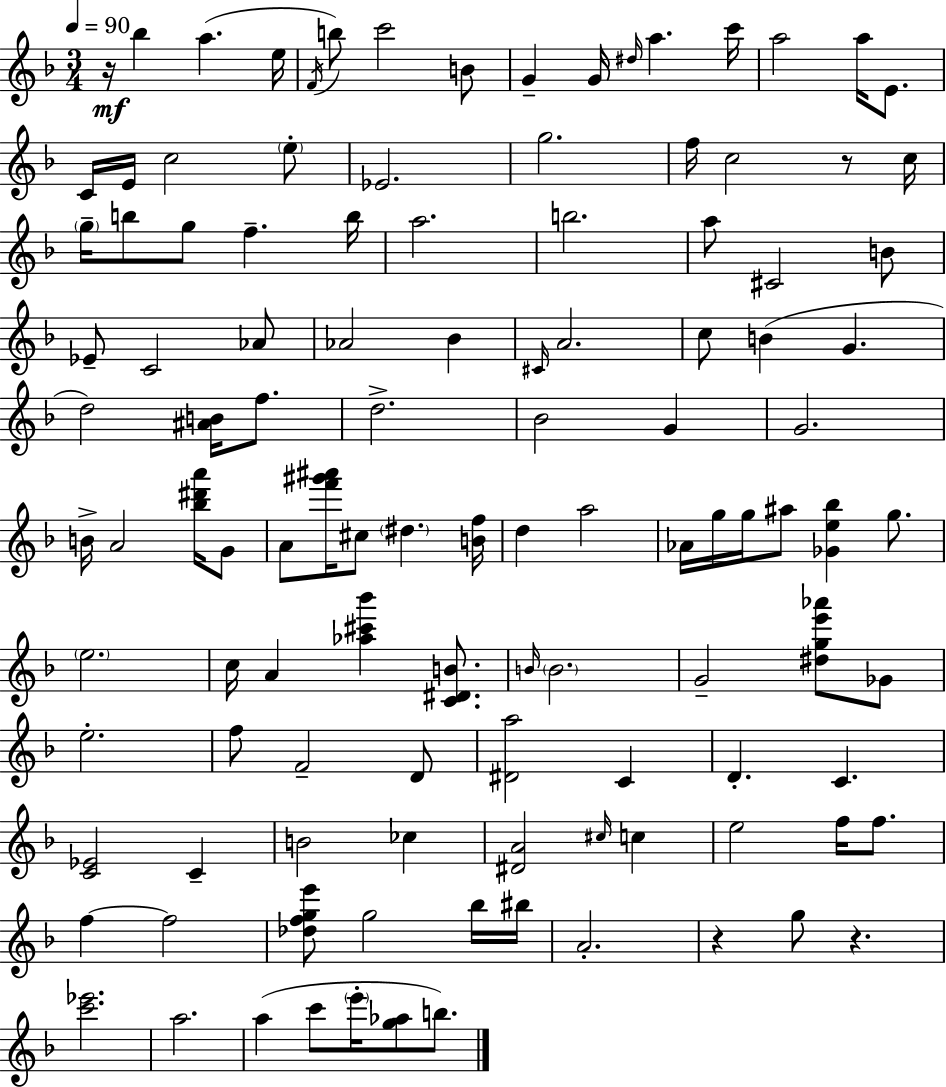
{
  \clef treble
  \numericTimeSignature
  \time 3/4
  \key d \minor
  \tempo 4 = 90
  r16\mf bes''4 a''4.( e''16 | \acciaccatura { f'16 }) b''8 c'''2 b'8 | g'4-- g'16 \grace { dis''16 } a''4. c'''16 | a''2 a''16 e'8. | \break c'16 e'16 c''2 \parenthesize e''8-. | ees'2. | g''2. | f''16 c''2 r8 c''16 | \break \parenthesize g''16-- b''8 g''8 f''4.-- b''16 | a''2. | b''2. | a''8 cis'2 b'8 | \break ees'8-- c'2 aes'8 | aes'2 bes'4 | \grace { cis'16 } a'2. | c''8 b'4( g'4. | \break d''2) <ais' b'>16 f''8. | d''2.-> | bes'2 g'4 | g'2. | \break b'16-> a'2 <bes'' dis''' a'''>16 g'8 | a'8 <f''' gis''' ais'''>16 cis''8 \parenthesize dis''4. <b' f''>16 | d''4 a''2 | aes'16 g''16 g''16 ais''8 <ges' e'' bes''>4 g''8. | \break \parenthesize e''2. | c''16 a'4 <aes'' cis''' bes'''>4 <c' dis' b'>8. | \grace { b'16 } \parenthesize b'2. | g'2-- <dis'' g'' e''' aes'''>8 ges'8 | \break e''2.-. | f''8 f'2-- d'8 | <dis' a''>2 c'4 | d'4.-. c'4. | \break <c' ees'>2 c'4-- | b'2 ces''4 | <dis' a'>2 \grace { cis''16 } c''4 | e''2 f''16 f''8. | \break f''4~ f''2 | <des'' f'' g'' e'''>8 g''2 bes''16 bis''16 | a'2.-. | r4 g''8 r4. | \break <c''' ees'''>2. | a''2. | a''4( c'''8 \parenthesize e'''16-. <g'' aes''>8 b''8.) | \bar "|."
}